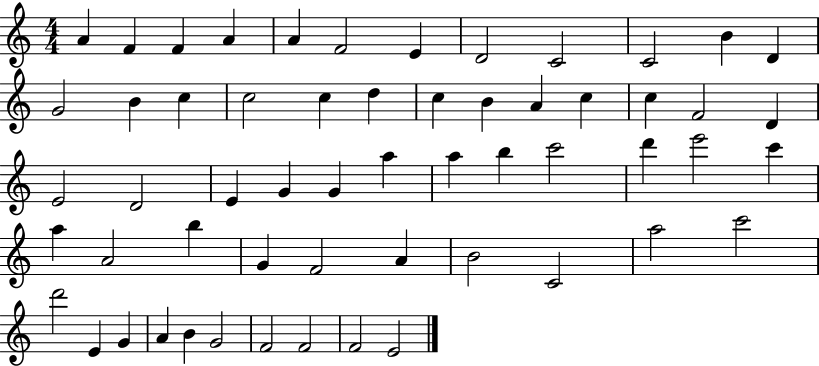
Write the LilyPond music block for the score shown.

{
  \clef treble
  \numericTimeSignature
  \time 4/4
  \key c \major
  a'4 f'4 f'4 a'4 | a'4 f'2 e'4 | d'2 c'2 | c'2 b'4 d'4 | \break g'2 b'4 c''4 | c''2 c''4 d''4 | c''4 b'4 a'4 c''4 | c''4 f'2 d'4 | \break e'2 d'2 | e'4 g'4 g'4 a''4 | a''4 b''4 c'''2 | d'''4 e'''2 c'''4 | \break a''4 a'2 b''4 | g'4 f'2 a'4 | b'2 c'2 | a''2 c'''2 | \break d'''2 e'4 g'4 | a'4 b'4 g'2 | f'2 f'2 | f'2 e'2 | \break \bar "|."
}